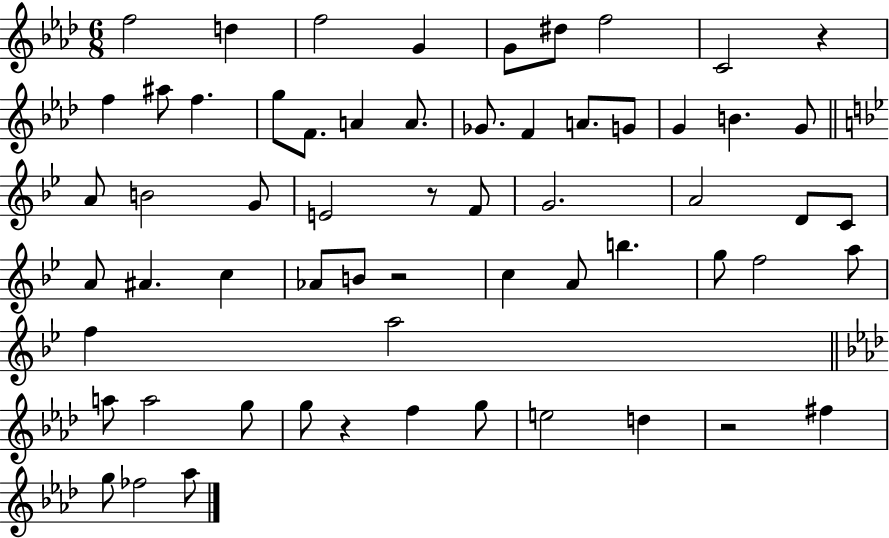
X:1
T:
M:6/8
L:1/8
K:Ab
f4 =d2 | f4 G2 | G ^d f4 | C4 z2 |
f2 ^a f3 | g F3/2 =A2 =A3/2 | _G3/2 F2 =A3/2 =G | G2 =B3 G ||
K:Bb
A =B4 G | =E4 z F | G6 | A4 D C |
A ^A3 c2 | _A =B z4 | c2 A =b3 | g f4 a |
f2 a4 ||
K:Ab
=a =a4 g | g z2 f2 g | =e4 =d2 | z4 ^f2 |
g _f4 a |]